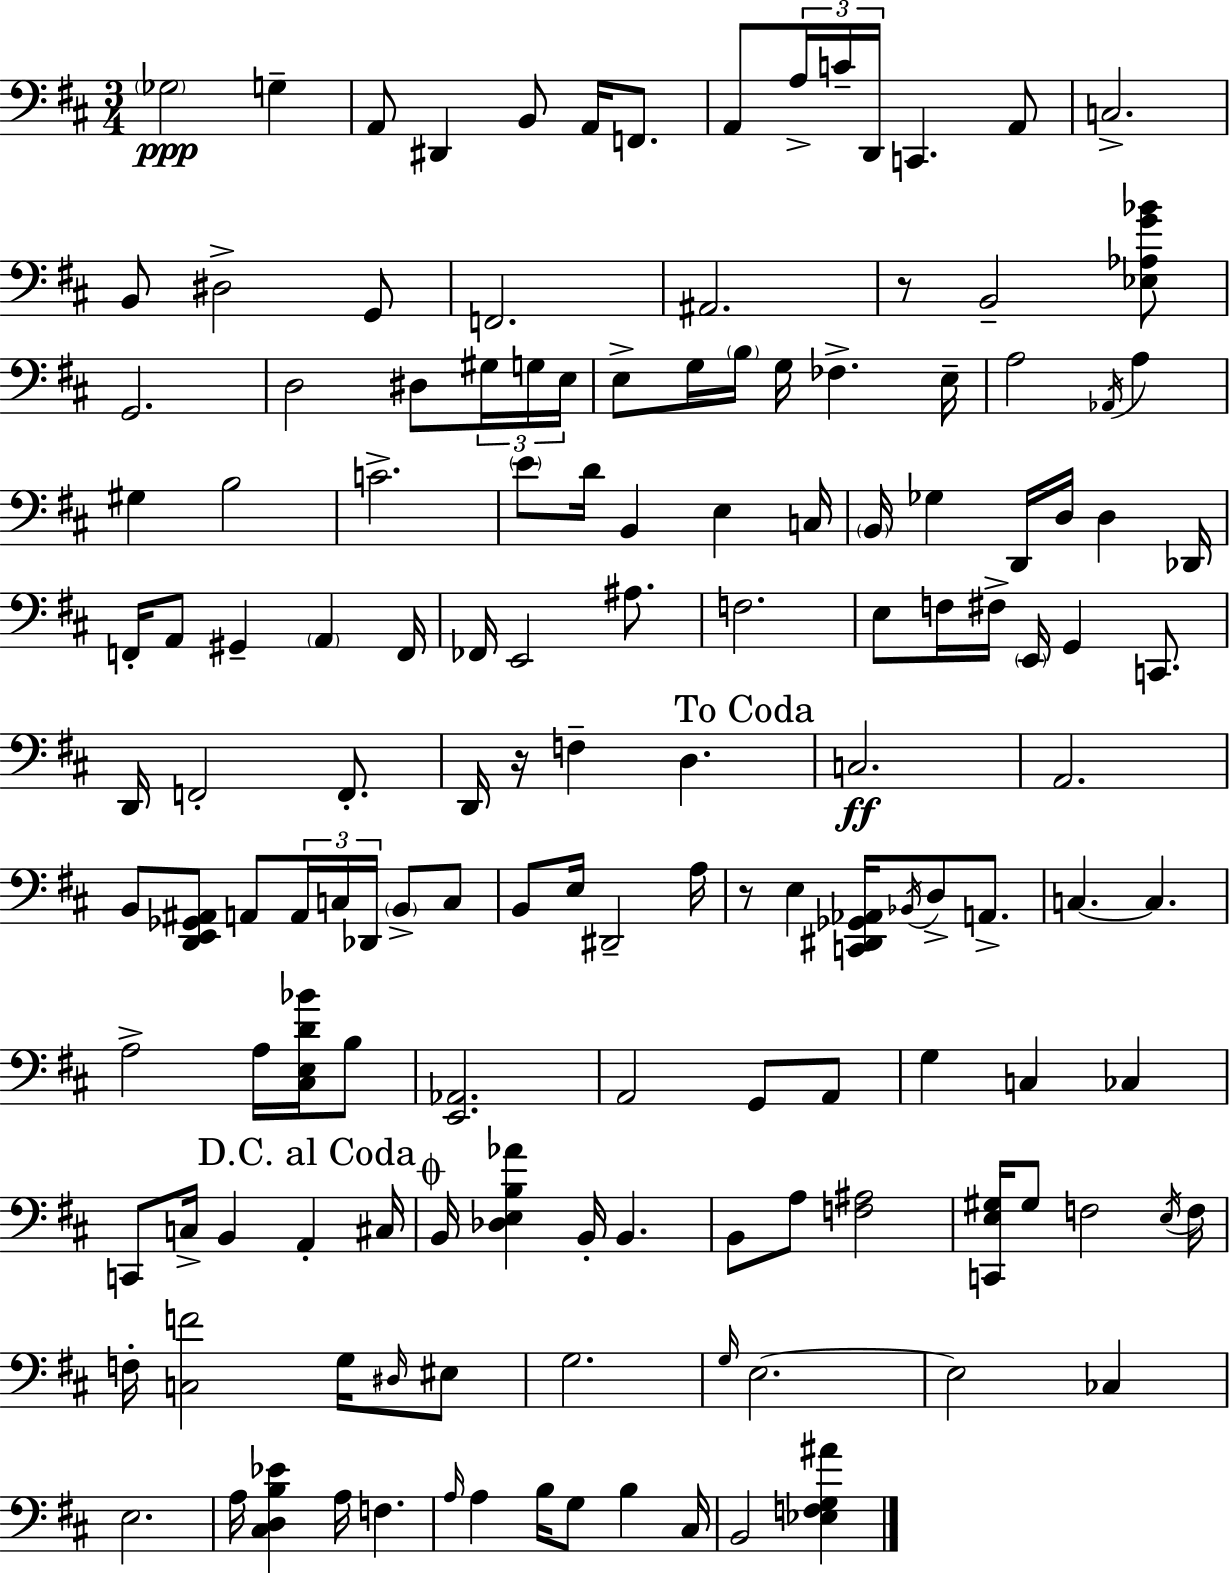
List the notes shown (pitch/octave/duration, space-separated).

Gb3/h G3/q A2/e D#2/q B2/e A2/s F2/e. A2/e 3(A3/s C4/s D2/s) C2/q. A2/e C3/h. B2/e D#3/h G2/e F2/h. A#2/h. R/e B2/h [Eb3,Ab3,G4,Bb4]/e G2/h. D3/h D#3/e 3(G#3/s G3/s E3/s) E3/e G3/s B3/s G3/s Fb3/q. E3/s A3/h {Ab2/s} A3/q G#3/q B3/h C4/h. E4/e D4/s B2/q E3/q C3/s B2/s Gb3/q D2/s D3/s D3/q Db2/s F2/s A2/e G#2/q A2/q F2/s Fb2/s E2/h A#3/e. F3/h. E3/e F3/s F#3/s E2/s G2/q C2/e. D2/s F2/h F2/e. D2/s R/s F3/q D3/q. C3/h. A2/h. B2/e [D2,E2,Gb2,A#2]/e A2/e 3(A2/s C3/s Db2/s) B2/e C3/e B2/e E3/s D#2/h A3/s R/e E3/q [C2,D#2,Gb2,Ab2]/s {Bb2/s} D3/e A2/e. C3/q. C3/q. A3/h A3/s [C#3,E3,D4,Bb4]/s B3/e [E2,Ab2]/h. A2/h G2/e A2/e G3/q C3/q Cb3/q C2/e C3/s B2/q A2/q C#3/s B2/s [Db3,E3,B3,Ab4]/q B2/s B2/q. B2/e A3/e [F3,A#3]/h [C2,E3,G#3]/s G#3/e F3/h {E3/s} F3/s F3/s [C3,F4]/h G3/s {D#3/s} E#3/e G3/h. {G3/s} E3/h. E3/h Cb3/q E3/h. A3/s [C#3,D3,B3,Eb4]/q A3/s F3/q. {A3/s} A3/q B3/s G3/e B3/q C#3/s B2/h [Eb3,F3,G3,A#4]/q